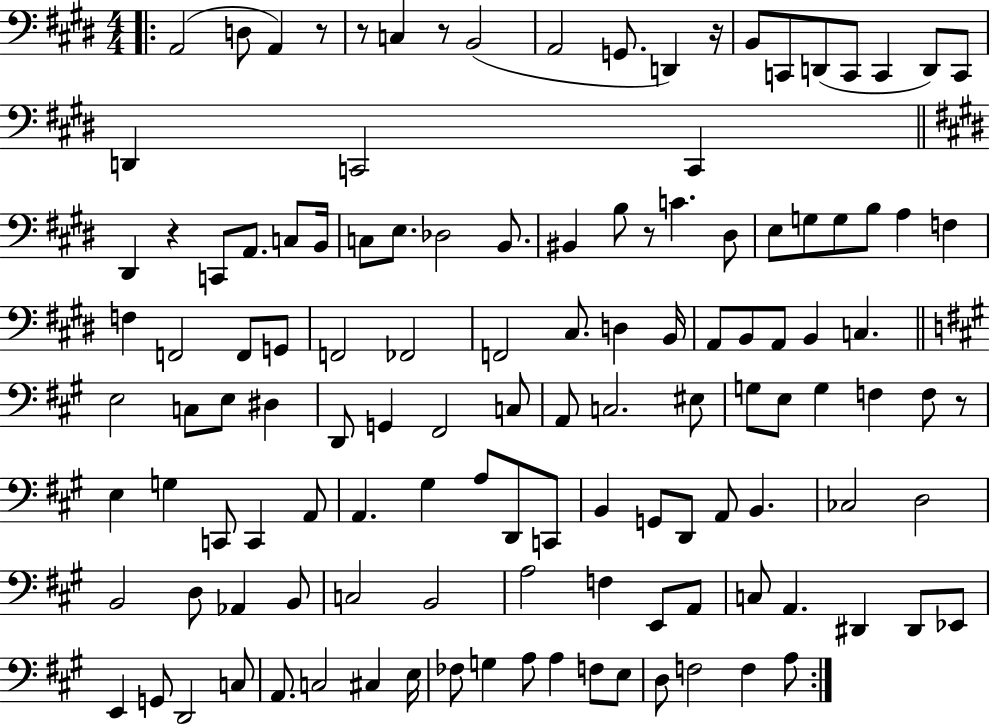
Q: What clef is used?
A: bass